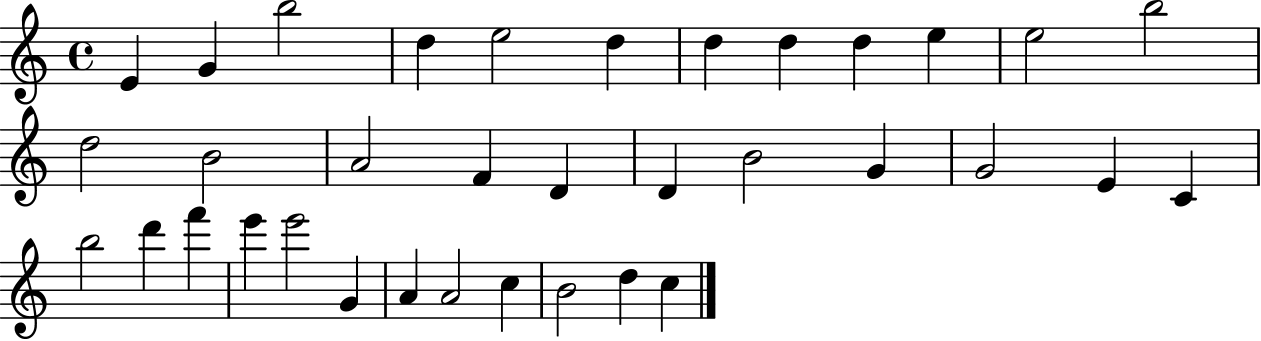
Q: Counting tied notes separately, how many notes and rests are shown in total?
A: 35